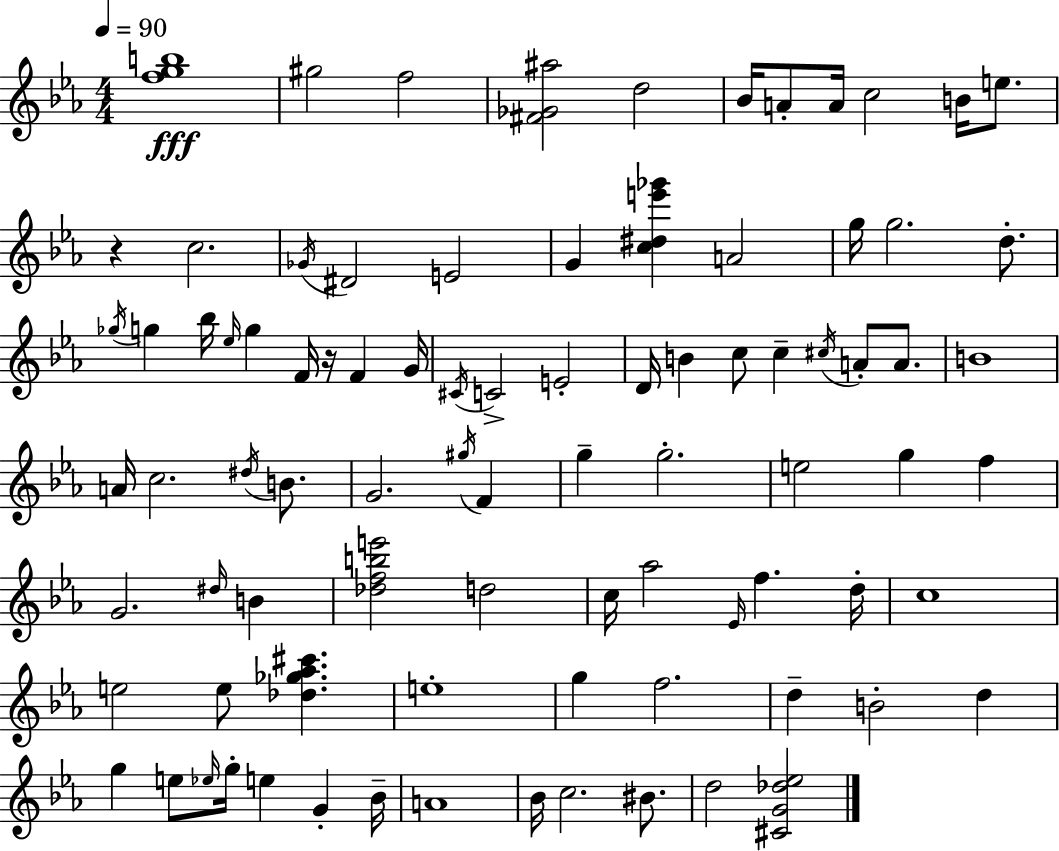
[F5,G5,B5]/w G#5/h F5/h [F#4,Gb4,A#5]/h D5/h Bb4/s A4/e A4/s C5/h B4/s E5/e. R/q C5/h. {Gb4/s} D#4/h E4/h G4/q [C5,D#5,E6,Gb6]/q A4/h G5/s G5/h. D5/e. {Gb5/s} G5/q Bb5/s {Eb5/s} G5/q F4/s R/s F4/q G4/s {C#4/s} C4/h E4/h D4/s B4/q C5/e C5/q {C#5/s} A4/e A4/e. B4/w A4/s C5/h. {D#5/s} B4/e. G4/h. {G#5/s} F4/q G5/q G5/h. E5/h G5/q F5/q G4/h. {D#5/s} B4/q [Db5,F5,B5,E6]/h D5/h C5/s Ab5/h {Eb4/s} F5/q. D5/s C5/w E5/h E5/e [Db5,Gb5,Ab5,C#6]/q. E5/w G5/q F5/h. D5/q B4/h D5/q G5/q E5/e {Eb5/s} G5/s E5/q G4/q Bb4/s A4/w Bb4/s C5/h. B#4/e. D5/h [C#4,G4,Db5,Eb5]/h